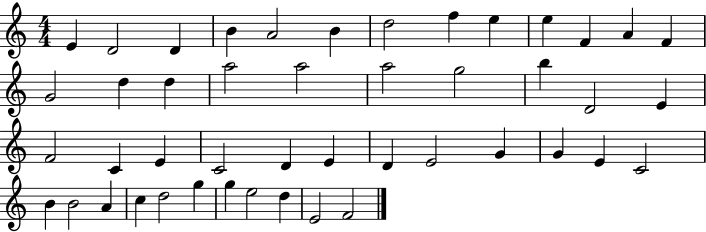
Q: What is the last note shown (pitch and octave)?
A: F4